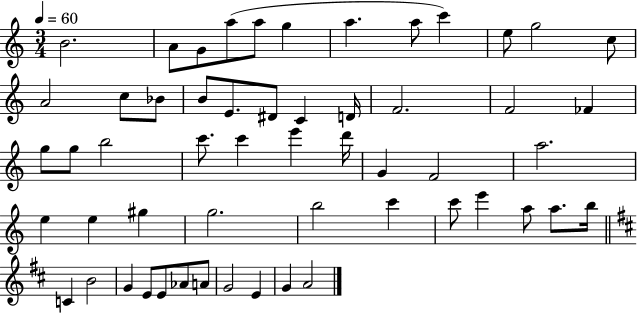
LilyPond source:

{
  \clef treble
  \numericTimeSignature
  \time 3/4
  \key c \major
  \tempo 4 = 60
  b'2. | a'8 g'8 a''8( a''8 g''4 | a''4. a''8 c'''4) | e''8 g''2 c''8 | \break a'2 c''8 bes'8 | b'8 e'8. dis'8 c'4 d'16 | f'2. | f'2 fes'4 | \break g''8 g''8 b''2 | c'''8. c'''4 e'''4 d'''16 | g'4 f'2 | a''2. | \break e''4 e''4 gis''4 | g''2. | b''2 c'''4 | c'''8 e'''4 a''8 a''8. b''16 | \break \bar "||" \break \key d \major c'4 b'2 | g'4 e'8 e'8 aes'8 a'8 | g'2 e'4 | g'4 a'2 | \break \bar "|."
}